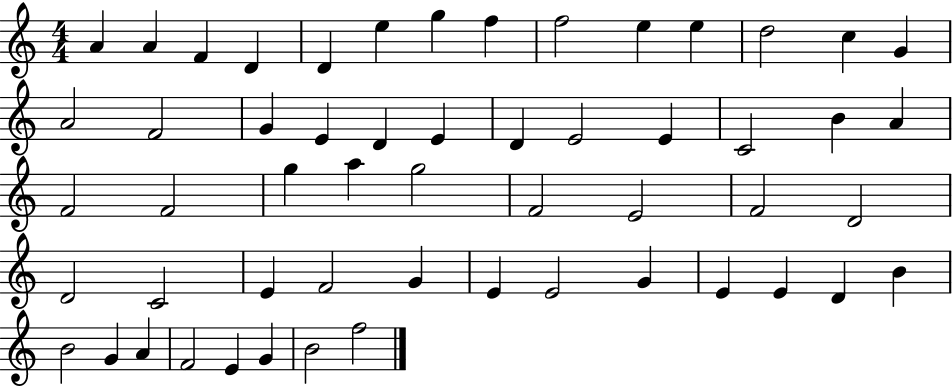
A4/q A4/q F4/q D4/q D4/q E5/q G5/q F5/q F5/h E5/q E5/q D5/h C5/q G4/q A4/h F4/h G4/q E4/q D4/q E4/q D4/q E4/h E4/q C4/h B4/q A4/q F4/h F4/h G5/q A5/q G5/h F4/h E4/h F4/h D4/h D4/h C4/h E4/q F4/h G4/q E4/q E4/h G4/q E4/q E4/q D4/q B4/q B4/h G4/q A4/q F4/h E4/q G4/q B4/h F5/h